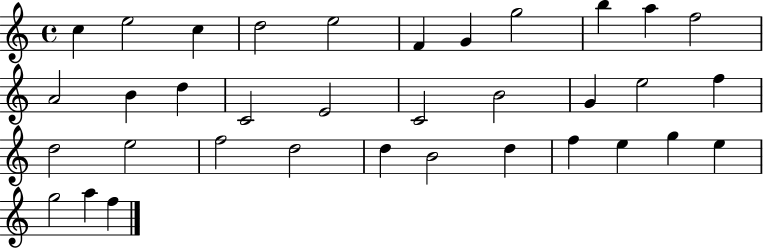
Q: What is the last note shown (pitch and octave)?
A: F5